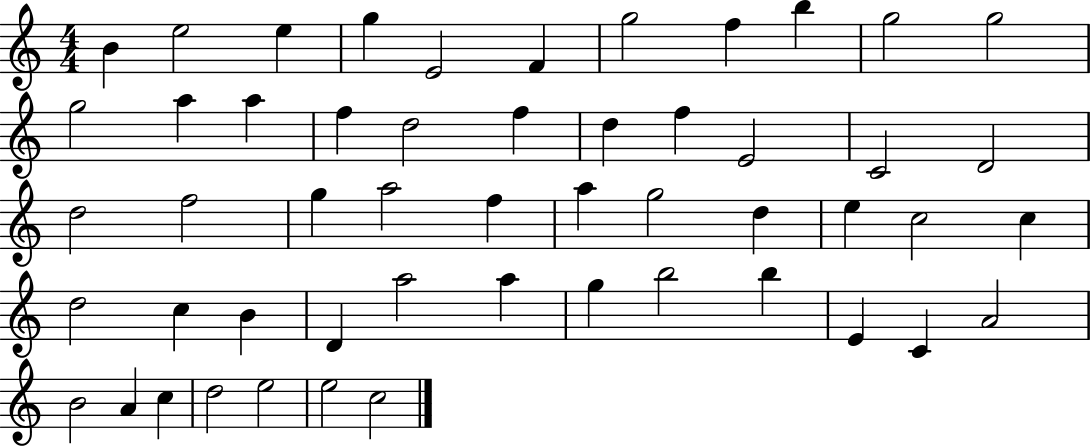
{
  \clef treble
  \numericTimeSignature
  \time 4/4
  \key c \major
  b'4 e''2 e''4 | g''4 e'2 f'4 | g''2 f''4 b''4 | g''2 g''2 | \break g''2 a''4 a''4 | f''4 d''2 f''4 | d''4 f''4 e'2 | c'2 d'2 | \break d''2 f''2 | g''4 a''2 f''4 | a''4 g''2 d''4 | e''4 c''2 c''4 | \break d''2 c''4 b'4 | d'4 a''2 a''4 | g''4 b''2 b''4 | e'4 c'4 a'2 | \break b'2 a'4 c''4 | d''2 e''2 | e''2 c''2 | \bar "|."
}